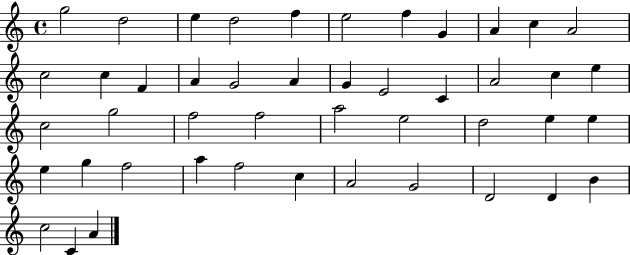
G5/h D5/h E5/q D5/h F5/q E5/h F5/q G4/q A4/q C5/q A4/h C5/h C5/q F4/q A4/q G4/h A4/q G4/q E4/h C4/q A4/h C5/q E5/q C5/h G5/h F5/h F5/h A5/h E5/h D5/h E5/q E5/q E5/q G5/q F5/h A5/q F5/h C5/q A4/h G4/h D4/h D4/q B4/q C5/h C4/q A4/q